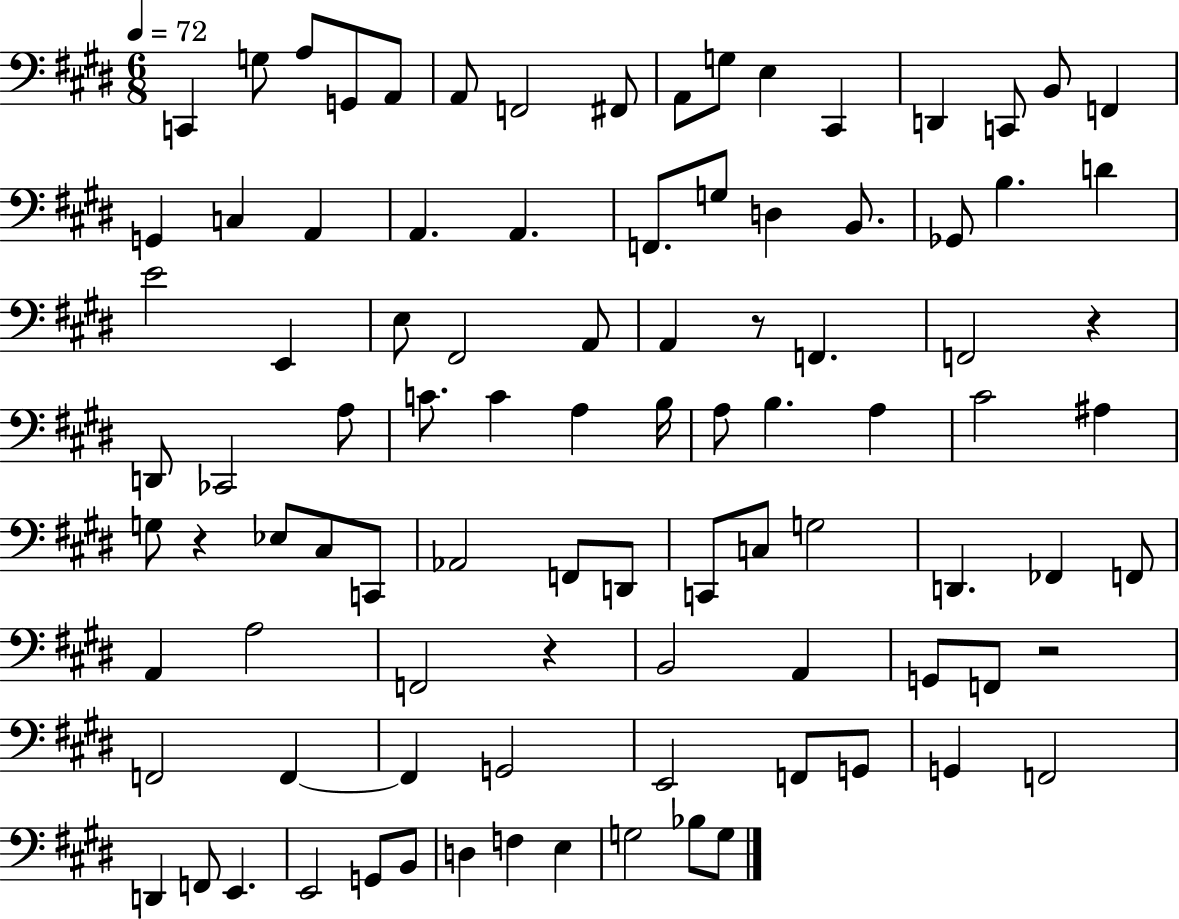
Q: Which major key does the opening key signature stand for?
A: E major